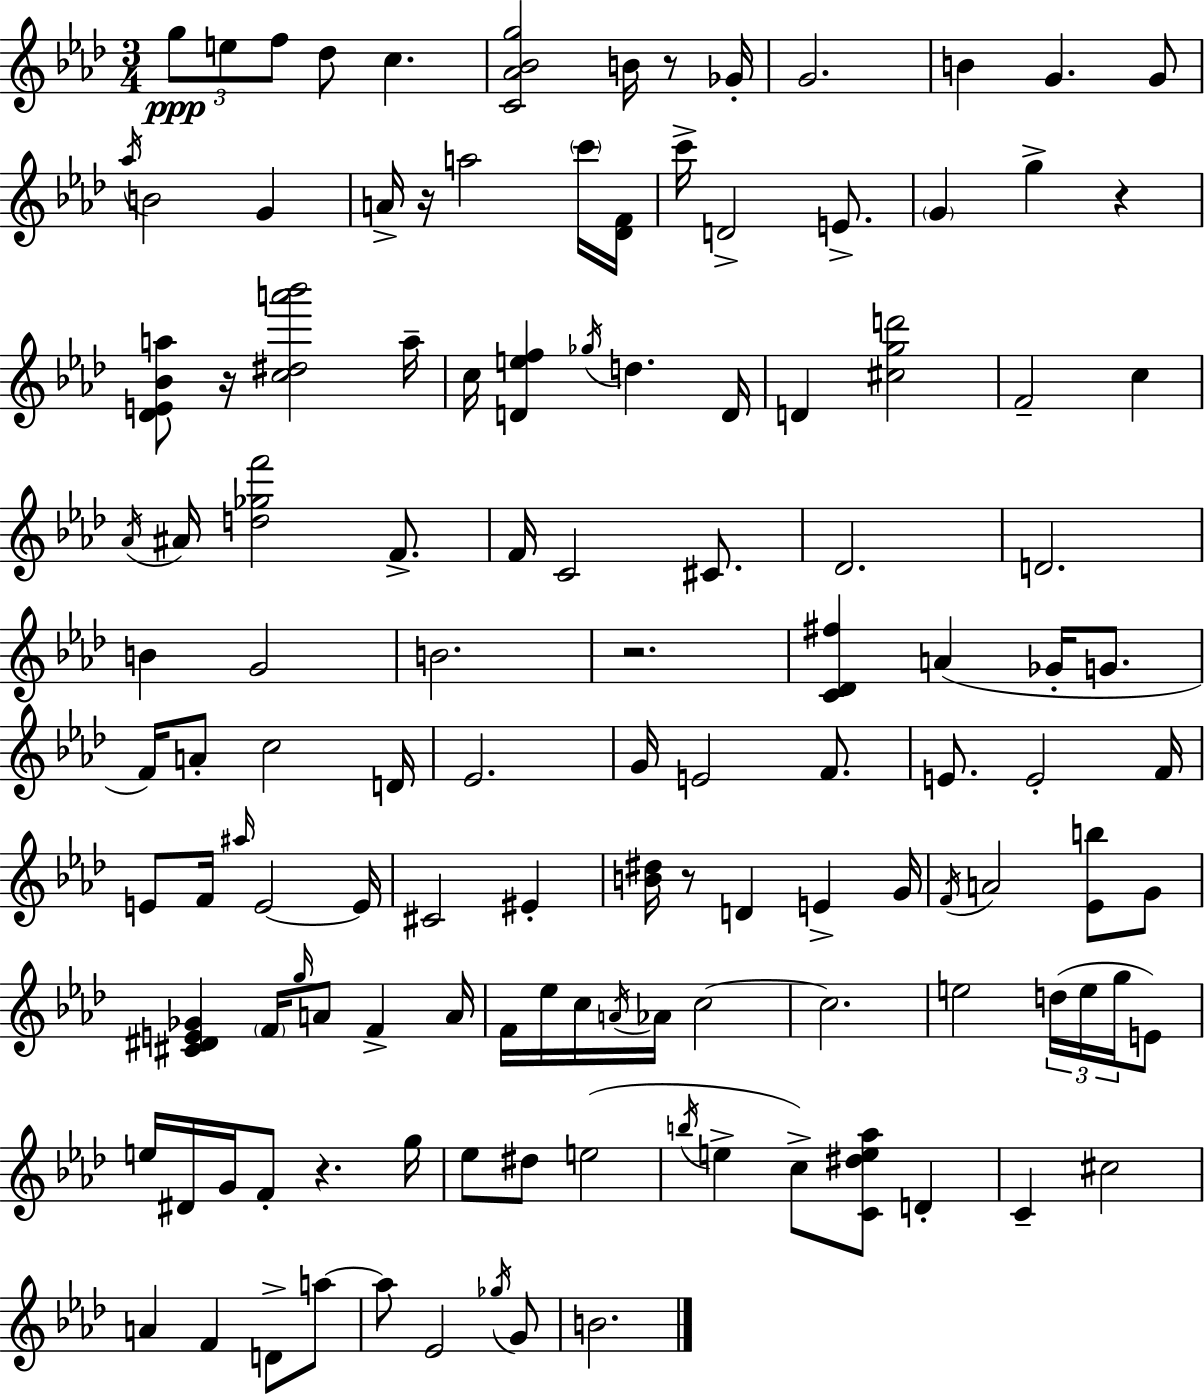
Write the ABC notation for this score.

X:1
T:
M:3/4
L:1/8
K:Ab
(3!ppp!g =e f d c3 | [CABg]4 =B/2 z ._G/2 | G6 | =B2 G3 G |
{/a/2} =B4 G2 | !accent!=A/2 z/2 =a4 c'/2 [DF]/2 | !accent!c'/2 !accent!=D4 !accent!=E3/2 | G2 !accent!g2 z2 |
[D=EB=a] z/2 [c^d=a'b']4 !tenuto!=a/2 | c/2 [=D=ef]2 {/_g/2} =d3 =D/2 | =D2 [^cg=d']4 | !tenuto!F4 c2 |
{/A/2} ^A/2 [=d_gf']4 !accent!F3/2 | F/2 C4 ^C3/2 | D6 | =D6 |
=B2 G4 | =B6 | z6 | [CD^f]2 (=A2 ._G/2 =G3/2 |
F/2) .=A c4 =D/2 | E6 | G/2 =E4 F3/2 | =E3/2 .=E4 F/2 |
=E F/2 {^a/2} =E4- =E/2 | ^C4 .^E2 | [=B^d]/2 z =D2 !accent!=E2 G/2 | {/F/2} =A4 [E=b] G |
[^C^D=E_G]2 F/2 {=g/2} =A !accent!F2 =A/2 | F/2 e/2 c/2 {/=A/2} _A/2 c4- | c6 | =e4 (3(=d/2 =e/2 g/2 =E) |
=e/2 ^D/2 G/2 .F z3 g/2 | e ^d (=e4 | {/=b/2} !accent!=e2 !accent!c) [C^d=ea] .=D2 | !tenuto!C2 ^c4 |
=A2 F2 !accent!=D =a- | =a E4 {/_g/2} =G | =B6 |]